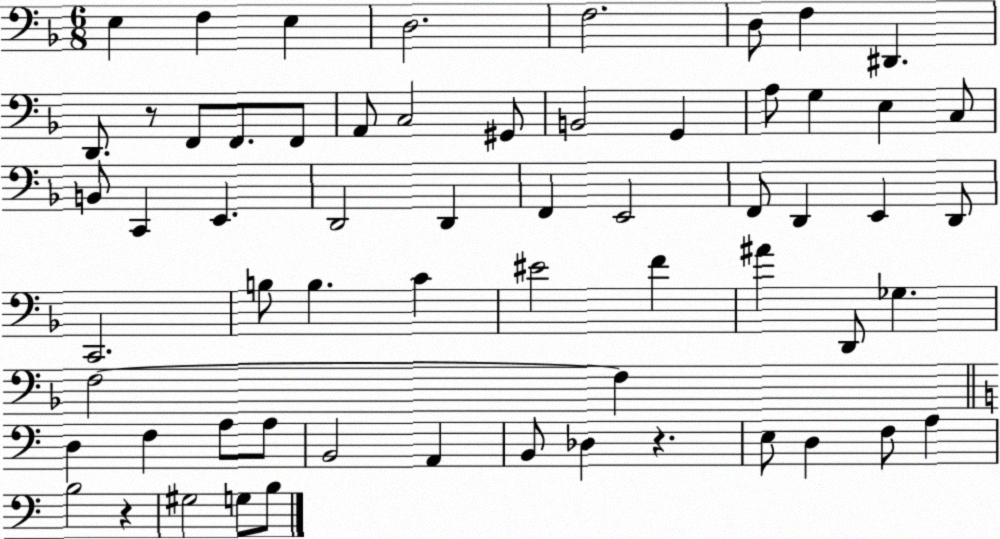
X:1
T:
M:6/8
L:1/8
K:F clef=bass
E,2 F,2 E,2 | D,6 | F,6 | D, F,2 ^D,,3 |
D,,3/2 z F,, F,,3/2 F,, | A,, C,4 ^G,, | =B,,4 G,,2 | A, G,2 E,2 C, |
=B,, C,,2 E,,3 | D,,4 D,,2 | F,,2 E,,4 | F,, D,,2 E,,2 D,, |
C,,6 | =B, =B,3 C2 | ^E4 F2 | ^A2 D,, _G,3 |
F,4- F,2 ||
K:C clef=bass
D,2 F,2 A, A, | B,,4 A,,2 | B,, _D,2 z3 | E, D,2 F, A,2 |
B,4 z2 | ^G,4 =G, B, |]